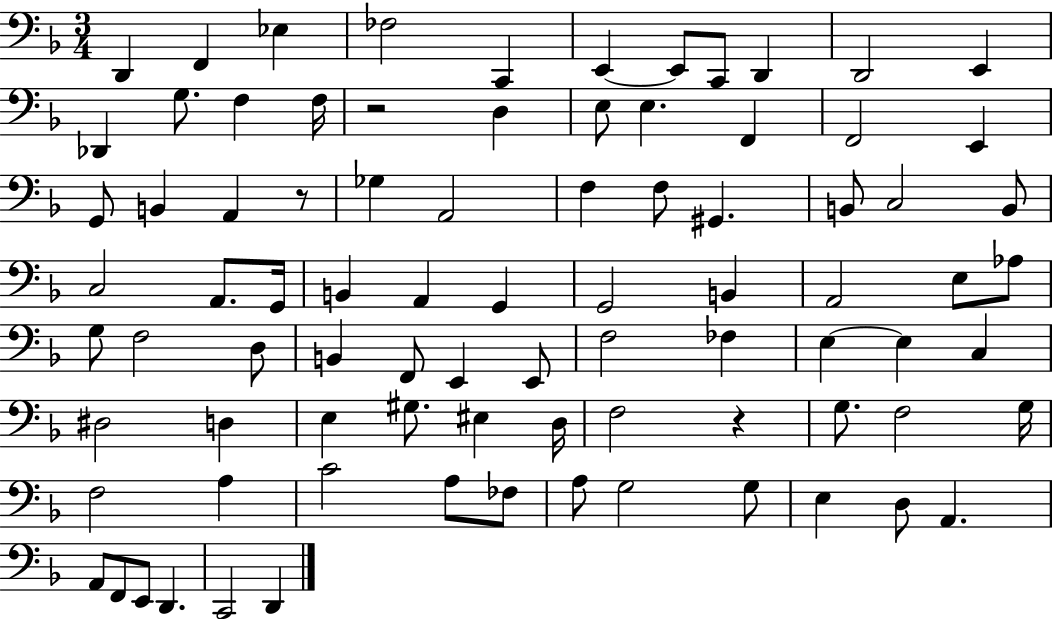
X:1
T:
M:3/4
L:1/8
K:F clef=bass
D,,2 F,,2 _E,2 | _F,4 C,,2 | E,,2- E,, C,, D,,2 | D,,4 E,,2 |
_D,,2 G,3/2 F,2 F,/2 | z4 D,2 | E, E,3 F,,2 | F,,4 E,,2 |
G,, =B,,2 A,,2 z | _G,2 A,,4 | F,2 F, ^G,,3 | =B,, C,4 =B,, |
C,4 A,,3/2 G,,/2 | =B,,2 A,,2 G,,2 | G,,4 =B,,2 | A,,4 E, _A, |
G, F,4 D, | =B,,2 F,, E,,2 E,, | F,4 _F,2 | E,2- E,2 C,2 |
^D,4 =D,2 | E,2 ^G,3/2 ^E,2 D,/2 | F,4 z2 | G,3/2 F,4 G,/2 |
F,4 A,2 | C4 A, _F, | A, G,4 G, | E,2 D, A,,3 |
A,, F,, E,, D,,3 | C,,4 D,,2 |]